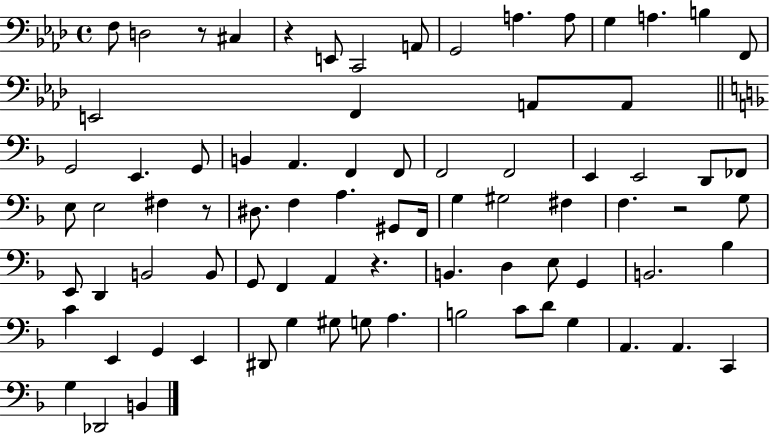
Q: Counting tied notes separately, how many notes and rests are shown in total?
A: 80